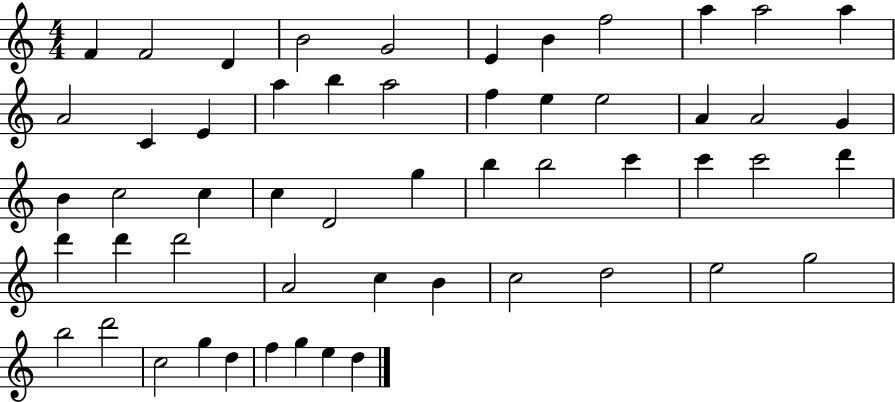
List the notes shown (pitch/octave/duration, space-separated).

F4/q F4/h D4/q B4/h G4/h E4/q B4/q F5/h A5/q A5/h A5/q A4/h C4/q E4/q A5/q B5/q A5/h F5/q E5/q E5/h A4/q A4/h G4/q B4/q C5/h C5/q C5/q D4/h G5/q B5/q B5/h C6/q C6/q C6/h D6/q D6/q D6/q D6/h A4/h C5/q B4/q C5/h D5/h E5/h G5/h B5/h D6/h C5/h G5/q D5/q F5/q G5/q E5/q D5/q